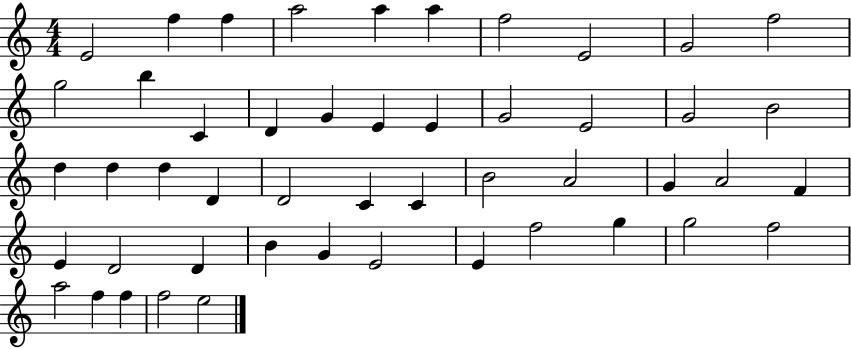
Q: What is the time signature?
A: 4/4